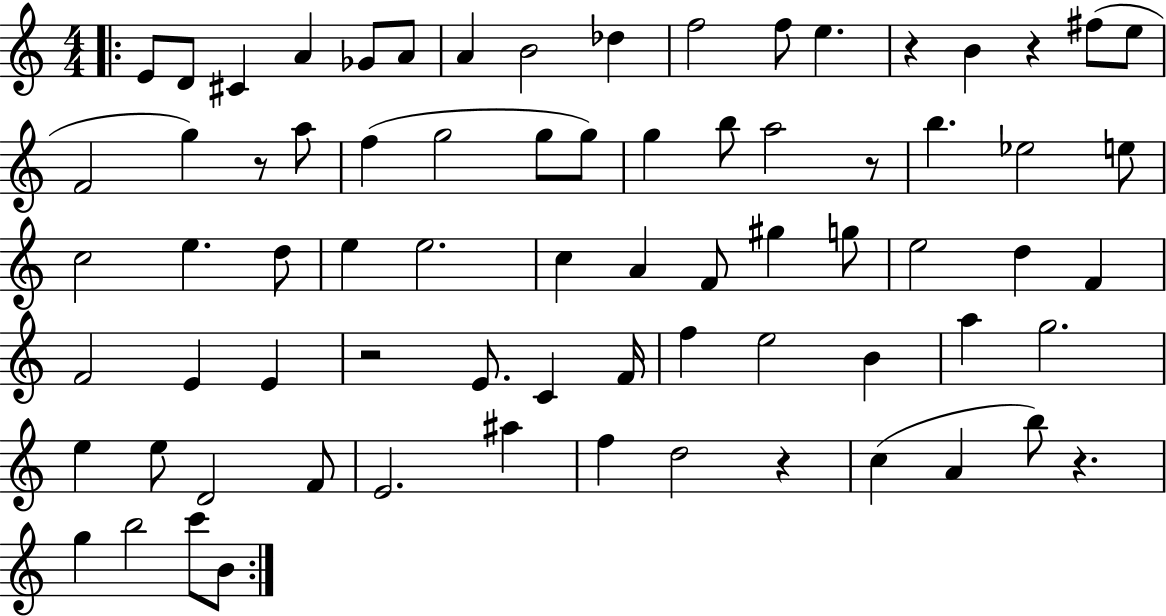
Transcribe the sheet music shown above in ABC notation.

X:1
T:
M:4/4
L:1/8
K:C
|: E D ^C2 A2 _G A | A2 B4 _d2 | f4 f e3 | z2 B2 z2 (^f e |
F4 g2) z a | (f2 g4 g g) | g2 b a4 z | b3 _e4 =e |
c4 e3 d | e2 e6 | c2 A2 F ^g2 =g | e4 d2 F2 |
F4 E2 E2 | z4 E3/2 C2 F/2 | f2 e4 B2 | a2 g6 |
e2 e D4 F | E6 ^a2 | f2 d4 z2 | (c2 A2 b) z3 |
g2 b4 c' B :|